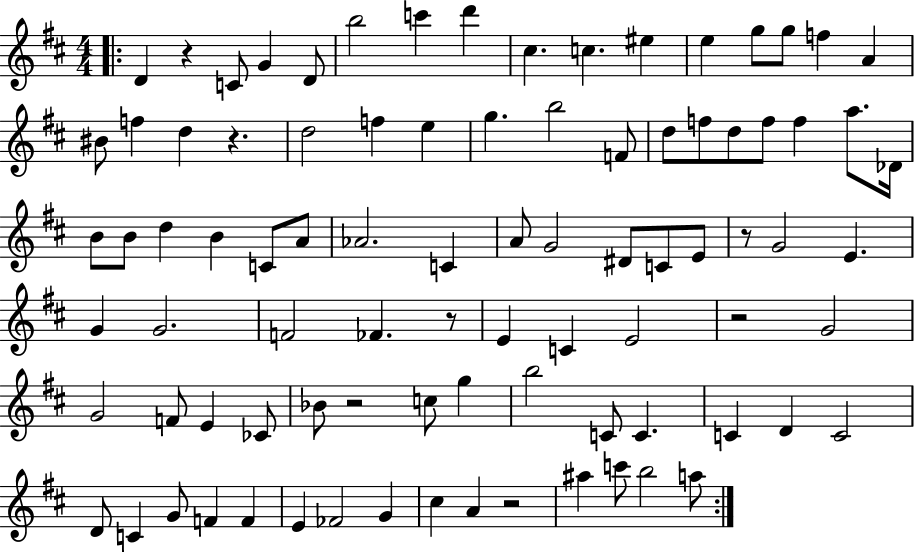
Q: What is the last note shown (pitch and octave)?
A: A5